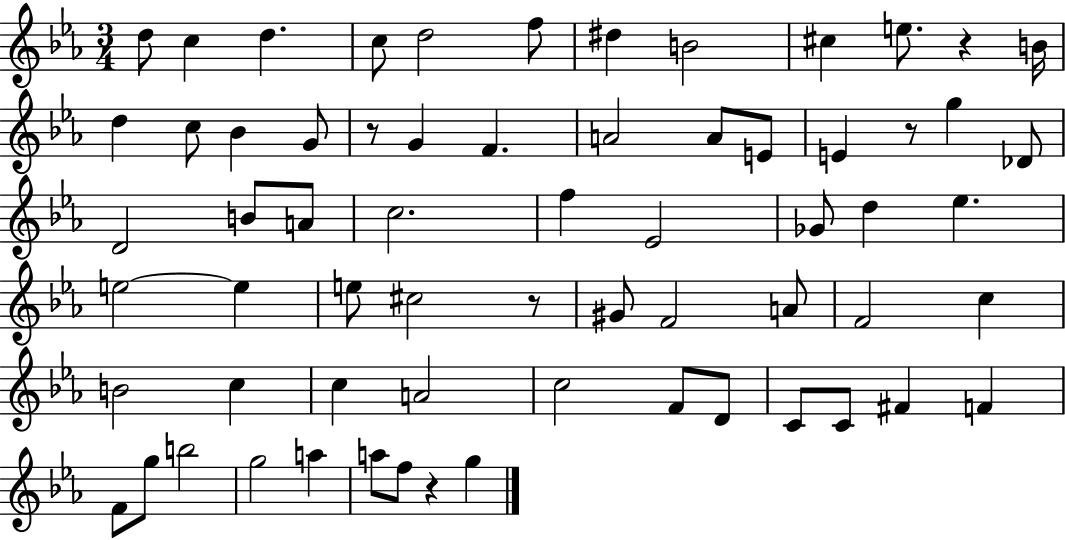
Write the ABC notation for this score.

X:1
T:
M:3/4
L:1/8
K:Eb
d c2 d3 | c d4 f | ^d2 =B4 | ^c2 =e3/2 z2 =B/2 |
d2 c B2 G | z G2 F3 | =A4 =A =E | =E2 z g2 _D |
D4 =B =A | c6 | f2 E4 | _G d2 e3 |
=e4- =e2 | =e ^c4 z | ^G F4 =A | F4 c2 |
=B4 c2 | c2 =A4 | c4 F D | C C ^F2 =F2 |
F g =b4 | g4 =a2 | =a f z2 g2 |]